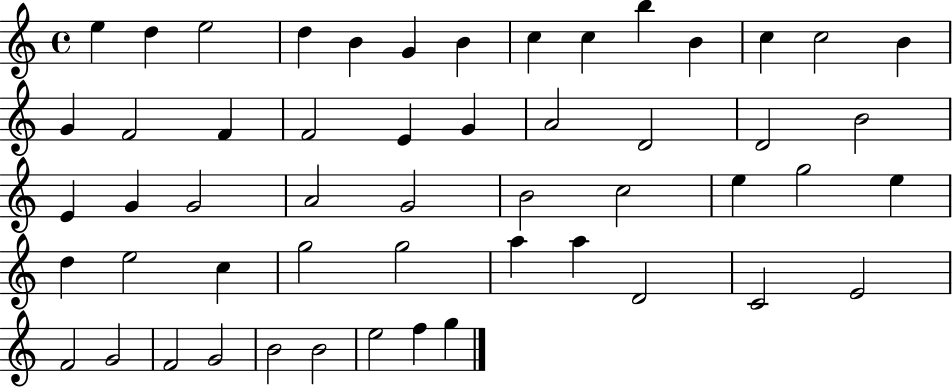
{
  \clef treble
  \time 4/4
  \defaultTimeSignature
  \key c \major
  e''4 d''4 e''2 | d''4 b'4 g'4 b'4 | c''4 c''4 b''4 b'4 | c''4 c''2 b'4 | \break g'4 f'2 f'4 | f'2 e'4 g'4 | a'2 d'2 | d'2 b'2 | \break e'4 g'4 g'2 | a'2 g'2 | b'2 c''2 | e''4 g''2 e''4 | \break d''4 e''2 c''4 | g''2 g''2 | a''4 a''4 d'2 | c'2 e'2 | \break f'2 g'2 | f'2 g'2 | b'2 b'2 | e''2 f''4 g''4 | \break \bar "|."
}